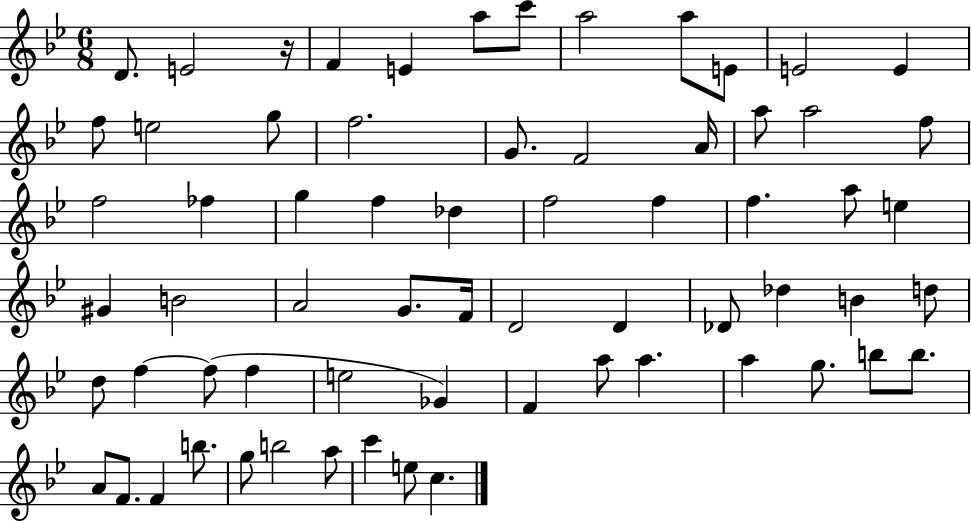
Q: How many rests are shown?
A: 1